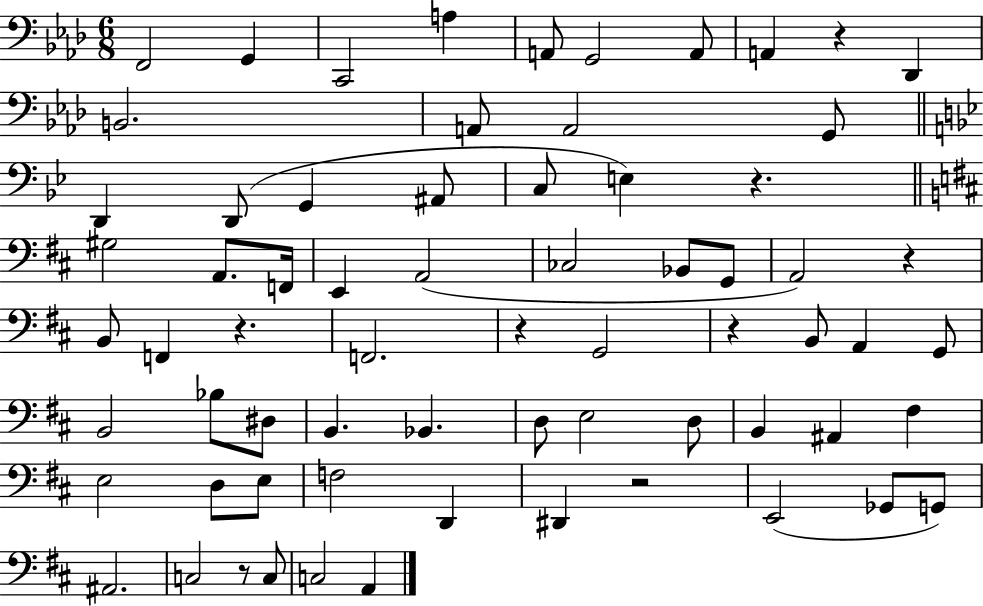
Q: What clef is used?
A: bass